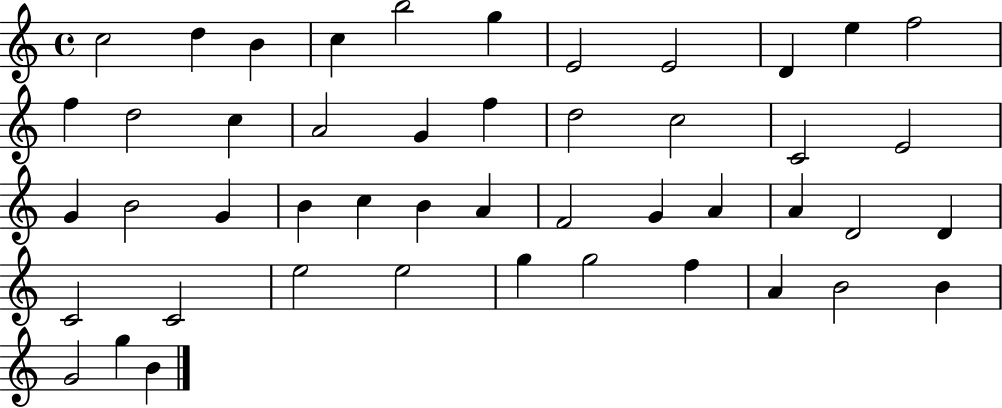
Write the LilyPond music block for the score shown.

{
  \clef treble
  \time 4/4
  \defaultTimeSignature
  \key c \major
  c''2 d''4 b'4 | c''4 b''2 g''4 | e'2 e'2 | d'4 e''4 f''2 | \break f''4 d''2 c''4 | a'2 g'4 f''4 | d''2 c''2 | c'2 e'2 | \break g'4 b'2 g'4 | b'4 c''4 b'4 a'4 | f'2 g'4 a'4 | a'4 d'2 d'4 | \break c'2 c'2 | e''2 e''2 | g''4 g''2 f''4 | a'4 b'2 b'4 | \break g'2 g''4 b'4 | \bar "|."
}